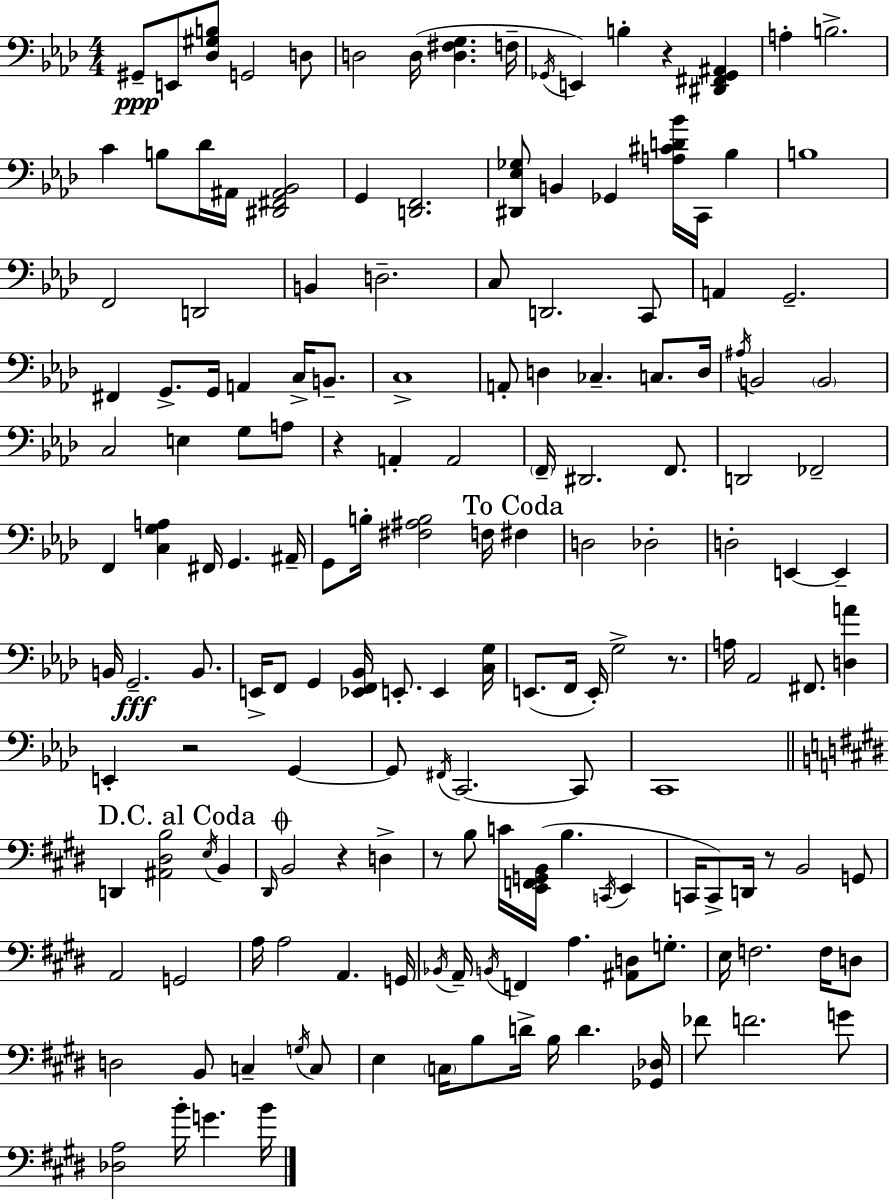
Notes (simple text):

G#2/e E2/e [Db3,G#3,B3]/e G2/h D3/e D3/h D3/s [D3,F#3,G3]/q. F3/s {Gb2/s} E2/q B3/q R/q [D#2,F#2,Gb2,A#2]/q A3/q B3/h. C4/q B3/e Db4/s A#2/s [D#2,F#2,A#2,Bb2]/h G2/q [D2,F2]/h. [D#2,Eb3,Gb3]/e B2/q Gb2/q [A3,C#4,D4,Bb4]/s C2/s Bb3/q B3/w F2/h D2/h B2/q D3/h. C3/e D2/h. C2/e A2/q G2/h. F#2/q G2/e. G2/s A2/q C3/s B2/e. C3/w A2/e D3/q Cb3/q. C3/e. D3/s {A#3/s} B2/h B2/h C3/h E3/q G3/e A3/e R/q A2/q A2/h F2/s D#2/h. F2/e. D2/h Fb2/h F2/q [C3,G3,A3]/q F#2/s G2/q. A#2/s G2/e B3/s [F#3,A#3,B3]/h F3/s F#3/q D3/h Db3/h D3/h E2/q E2/q B2/s G2/h. B2/e. E2/s F2/e G2/q [Eb2,F2,Bb2]/s E2/e. E2/q [C3,G3]/s E2/e. F2/s E2/s G3/h R/e. A3/s Ab2/h F#2/e. [D3,A4]/q E2/q R/h G2/q G2/e {F#2/s} C2/h. C2/e C2/w D2/q [A#2,D#3,B3]/h {E3/s} B2/q {D#2/s} B2/h R/q D3/q R/e B3/e C4/s [E2,F2,G2,B2]/s B3/q. {C2/s} E2/q C2/s C2/e D2/s R/e B2/h G2/e A2/h G2/h A3/s A3/h A2/q. G2/s {Bb2/s} A2/s {B2/s} F2/q A3/q. [A#2,D3]/e G3/e. E3/s F3/h. F3/s D3/e D3/h B2/e C3/q {G3/s} C3/e E3/q C3/s B3/e D4/s B3/s D4/q. [Gb2,Db3]/s Fb4/e F4/h. G4/e [Db3,A3]/h B4/s G4/q. B4/s